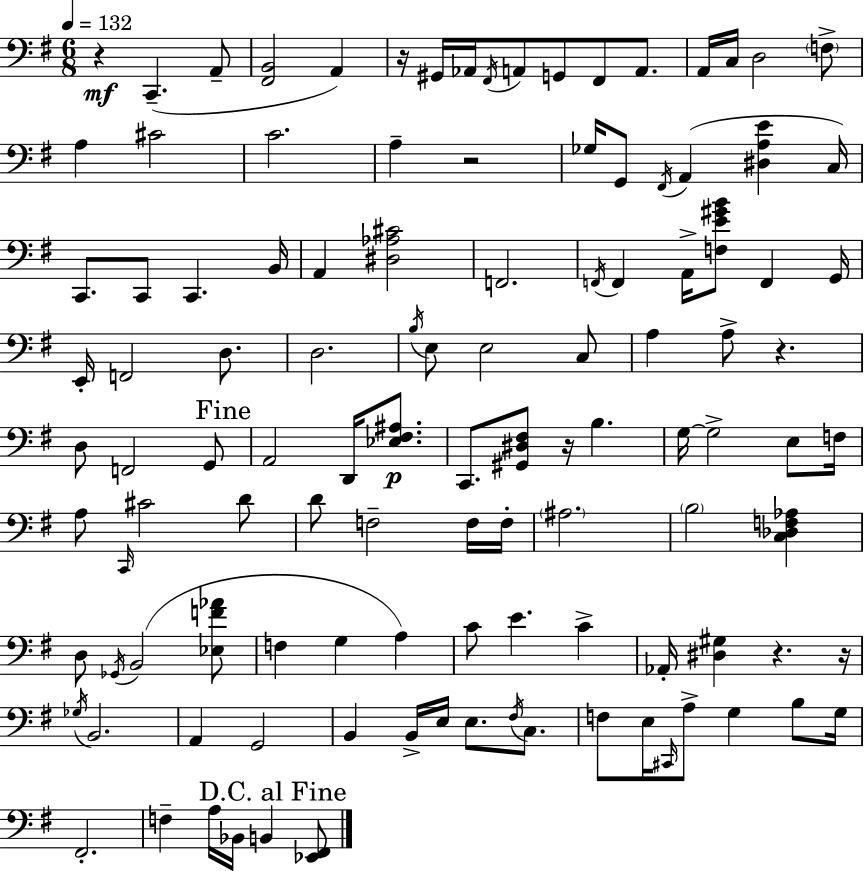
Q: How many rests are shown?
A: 7